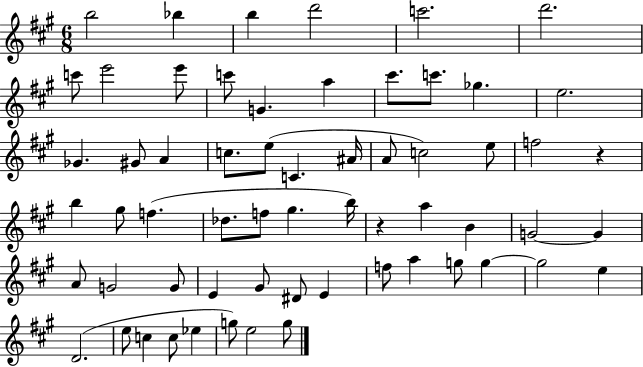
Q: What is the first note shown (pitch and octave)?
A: B5